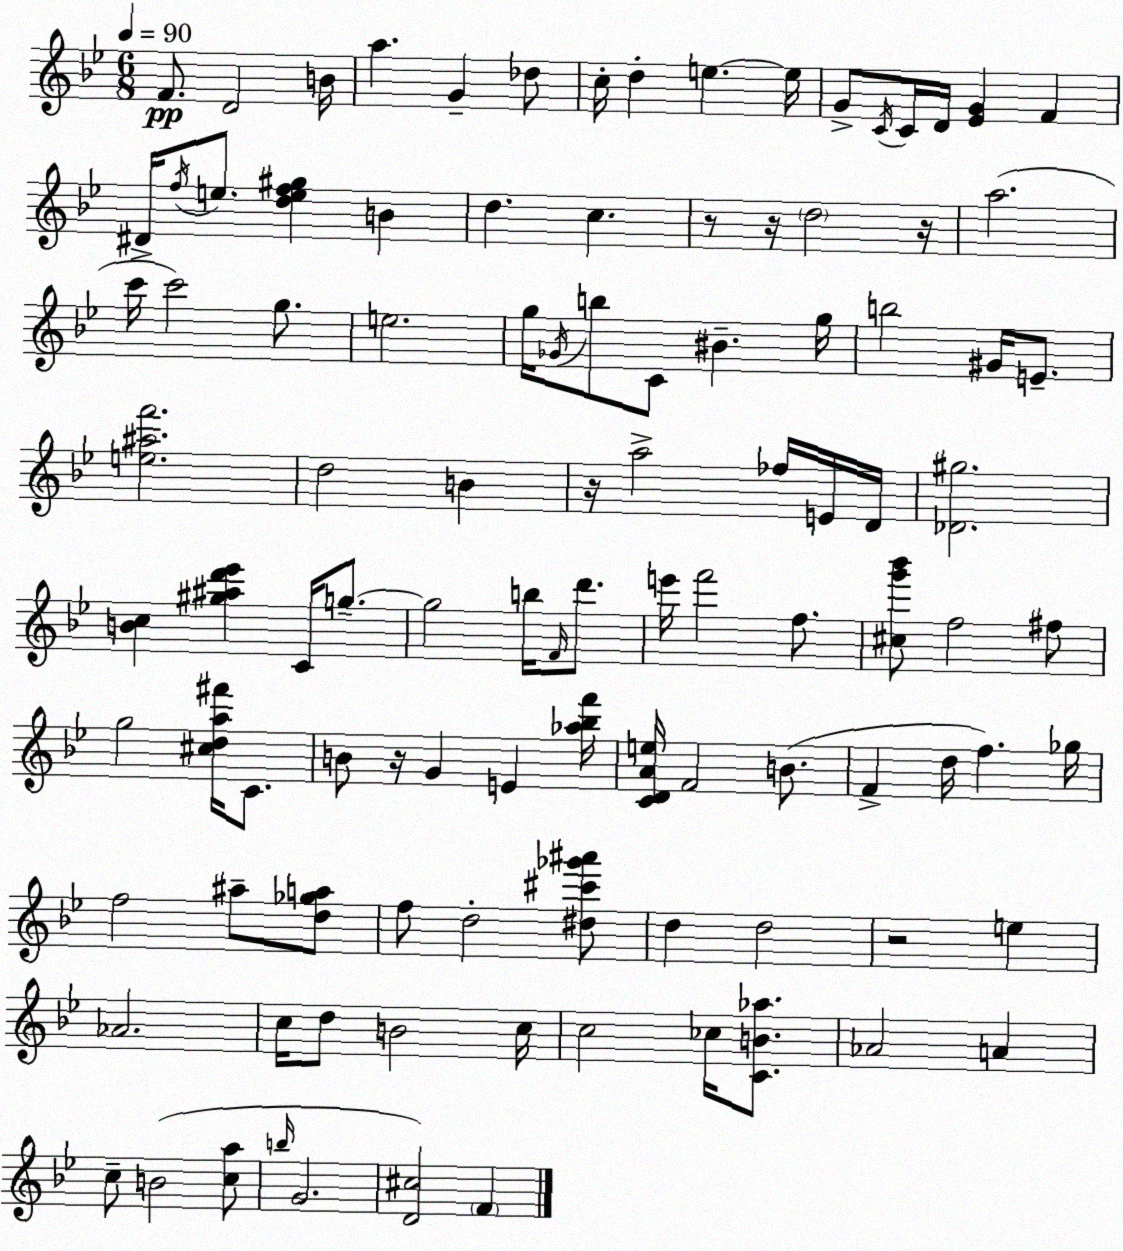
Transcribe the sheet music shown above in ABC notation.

X:1
T:
M:6/8
L:1/8
Q:1/4=90
K:Bb
!pp!F3/2 D4 =B/2 | a3 !tenuto!G2 _d | .c/2 .d2 =e3- =e/2 | !accent!G {/C/2} C/2 D/2 [EG]2 F2 |
!accent!^D/2 {/f/2} =e3/2 [=d=ef^g]2 =B2 | d3 c3 | z z/2 d4 z/2 | (a6 |
c'/2 c'4) g3/2 | =e6 | g/2 {/_G/2} =b C !tenuto!^B3 =g/2 | =b4 ^G/2 !tenuto!=E3/2 |
[=e^af']6 | d4 =B2 | z/2 !accent!a4 _f/2 =E/2 D/2 | [_D^g]6 |
[=Bc]2 [^g^ad'e']2 C/2 !tenuto!=g3/2- | g4 =b/2 {F/2} d'3/2 | =e'/2 f'4 f3/2 | [^cg'b'] f4 ^f |
g4 [^cda^f']/2 =C3/2 | =B z/2 G2 =E2 [_a_bf']/2 | [CDA=e]/2 F4 (=B3/2 | !accent!F2 d/2 f3) _g/2 |
f4 !tenuto!^a [d_g=a] | f .d4 [^d^c'_g'^a'] | d2 d4 | z4 =e2 |
_A6 | c/2 d =B4 c/2 | c4 _c/2 [=C=B_a]3/2 | _A4 =A2 |
!tenuto!c (=B4 [ca] | {=b/2} G6 | [D^c]4) F2 |]